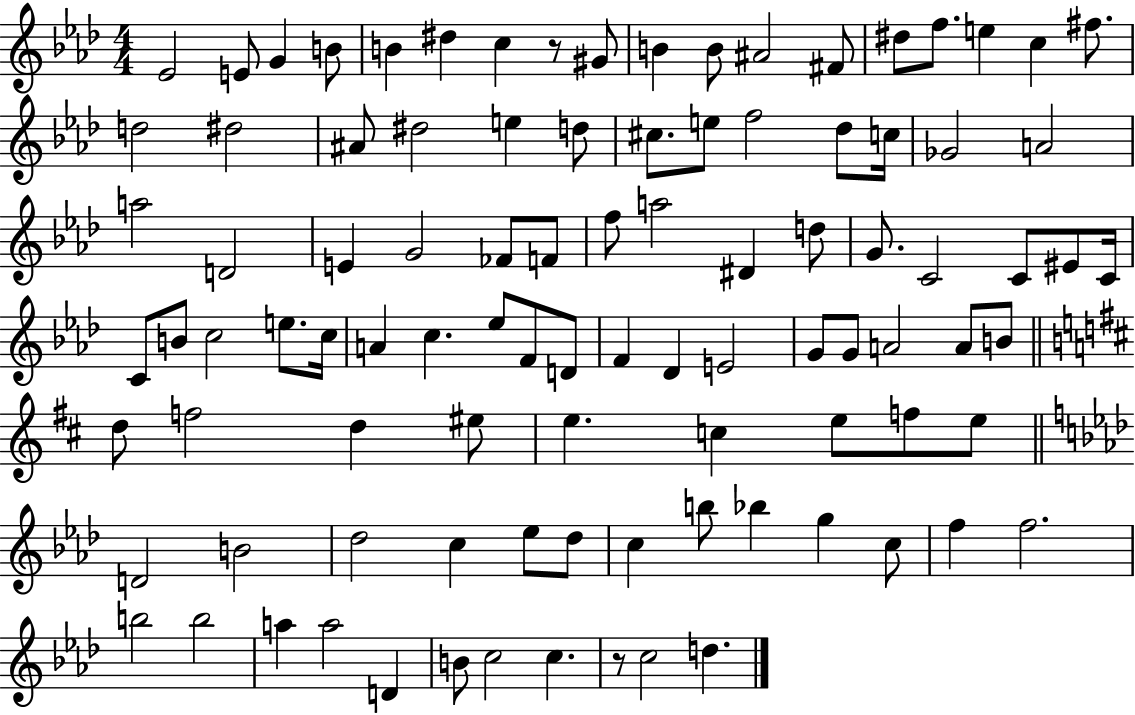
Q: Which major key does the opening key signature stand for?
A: Ab major